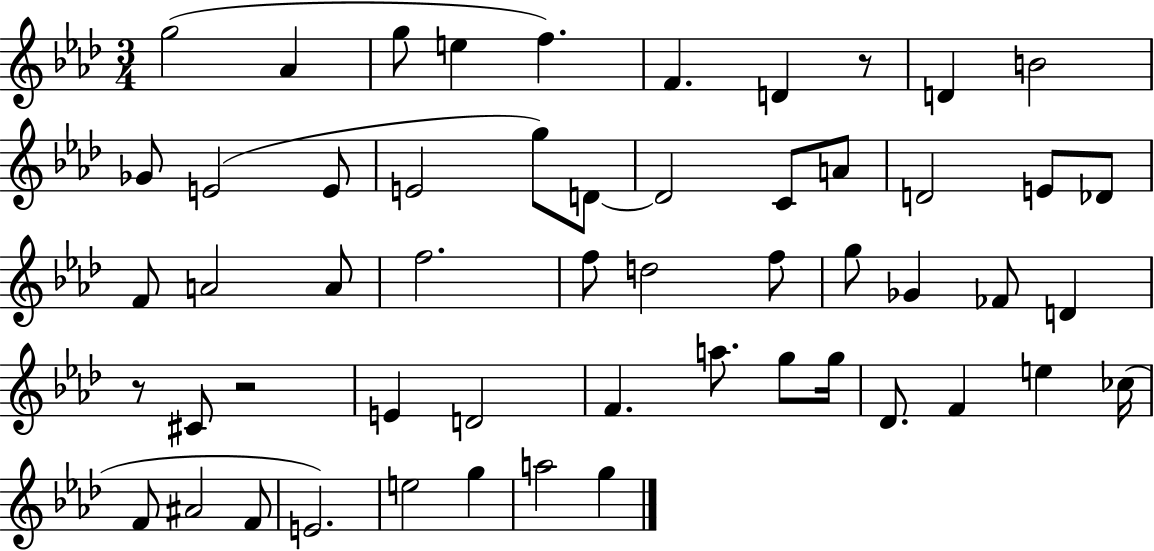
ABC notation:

X:1
T:
M:3/4
L:1/8
K:Ab
(g4 A2 | g =e2 f3) | F3 =D2 z | =D2 =B4 |
_G (=E4 =E | =E4 g) =D- | =D4 C =A | =D4 =E _D |
F =A4 =A | f6 | f =d4 f | g _G2 _F =D2 |
z ^C z4 | =E2 =D4 | F3 =a3/2 g g/2 | D3/2 F2 =e2 (_c/2 |
F ^A4 F | =E6) | =e4 g2 | =a4 g2 |]